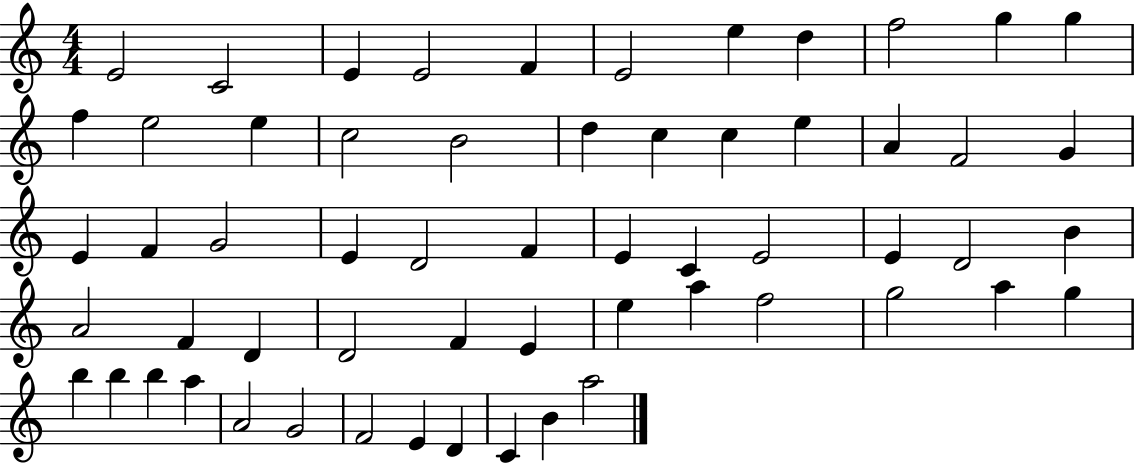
X:1
T:
M:4/4
L:1/8
K:C
E4 C4 | E2 E4 F2 | E4 e2 d2 | f4 g2 g2 |
f2 e4 e2 | c4 B4 | d2 c2 c2 e2 | A2 F4 G2 |
E2 F2 G4 | E2 D4 F2 | E2 C2 E4 | E2 D4 B2 |
A4 F2 D2 | D4 F2 E2 | e2 a2 f4 | g4 a2 g2 |
b2 b2 b2 a2 | A4 G4 | F4 E2 D2 | C2 B2 a4 |]